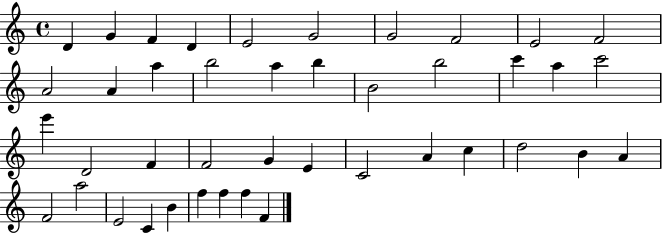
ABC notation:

X:1
T:
M:C
L:1/8
K:C
D2 G2 F2 D2 | E4 G4 | G4 F4 | E4 F4 |
A4 A2 a2 | b4 a2 b2 | B4 b4 | c'2 a2 c'4 |
e'2 D4 F2 | F4 G2 E2 | C4 A2 c2 | d4 B2 A2 |
F4 a4 | E4 C2 B2 | f2 f2 f2 F2 |]